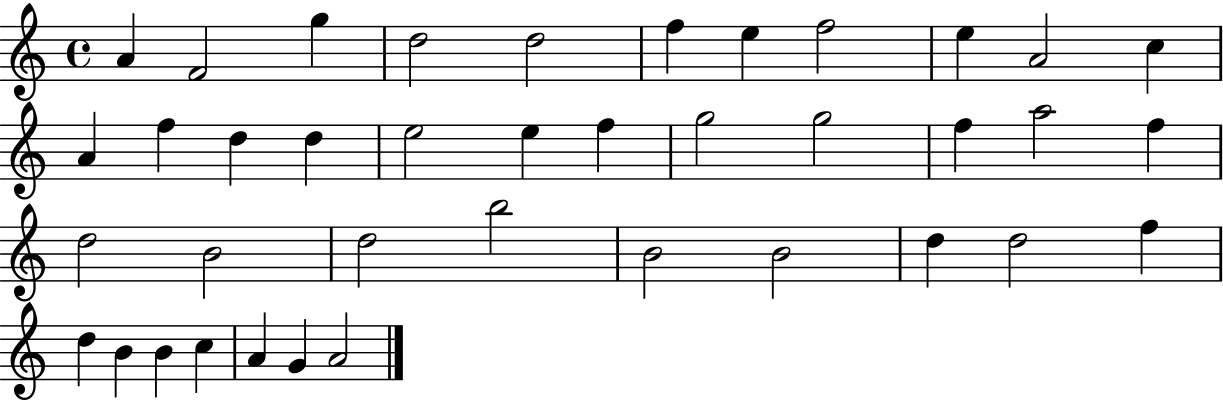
X:1
T:
M:C
L:1/8
K:C
A2 F4 g2 | d4 d4 | f2 e2 f4 | e2 A4 c2 |
A2 f2 d2 d2 | e4 e2 f2 | g4 g4 | f2 a4 f2 |
d4 B4 | d4 b4 | B4 B4 | d2 d4 f2 |
d2 B2 B2 c2 | A2 G2 A4 |]